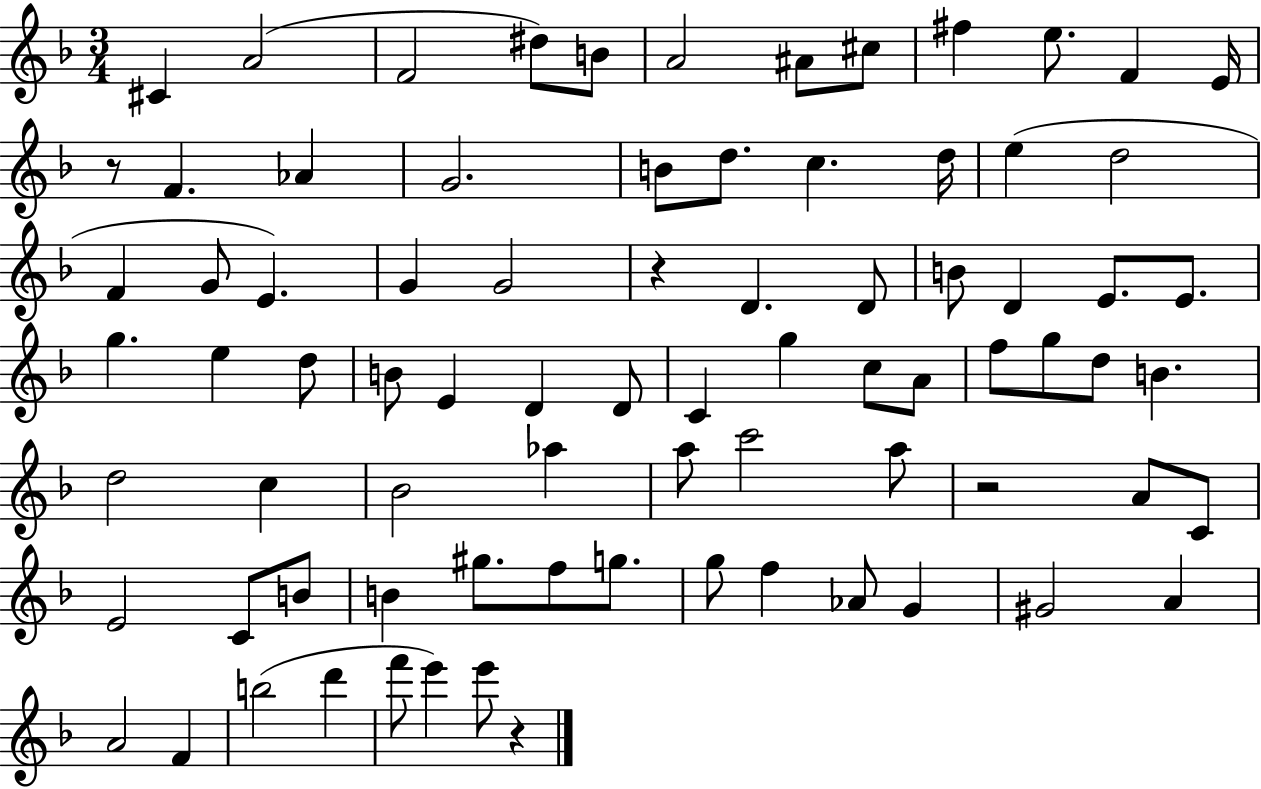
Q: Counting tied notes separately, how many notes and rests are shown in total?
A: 80